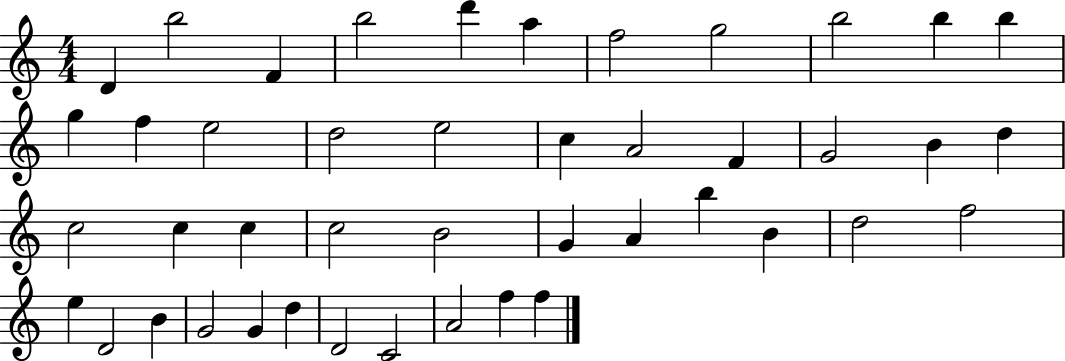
D4/q B5/h F4/q B5/h D6/q A5/q F5/h G5/h B5/h B5/q B5/q G5/q F5/q E5/h D5/h E5/h C5/q A4/h F4/q G4/h B4/q D5/q C5/h C5/q C5/q C5/h B4/h G4/q A4/q B5/q B4/q D5/h F5/h E5/q D4/h B4/q G4/h G4/q D5/q D4/h C4/h A4/h F5/q F5/q